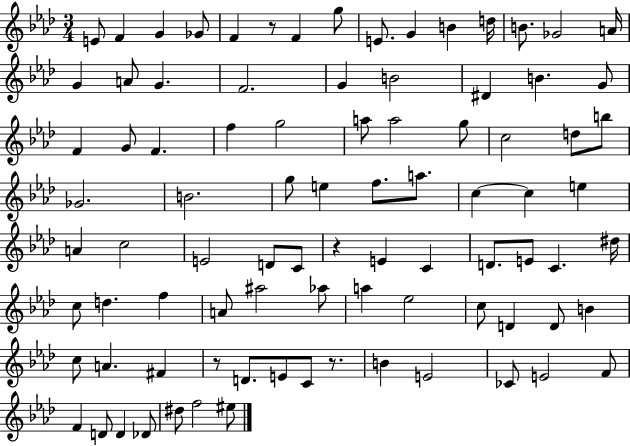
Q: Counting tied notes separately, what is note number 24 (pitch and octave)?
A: F4